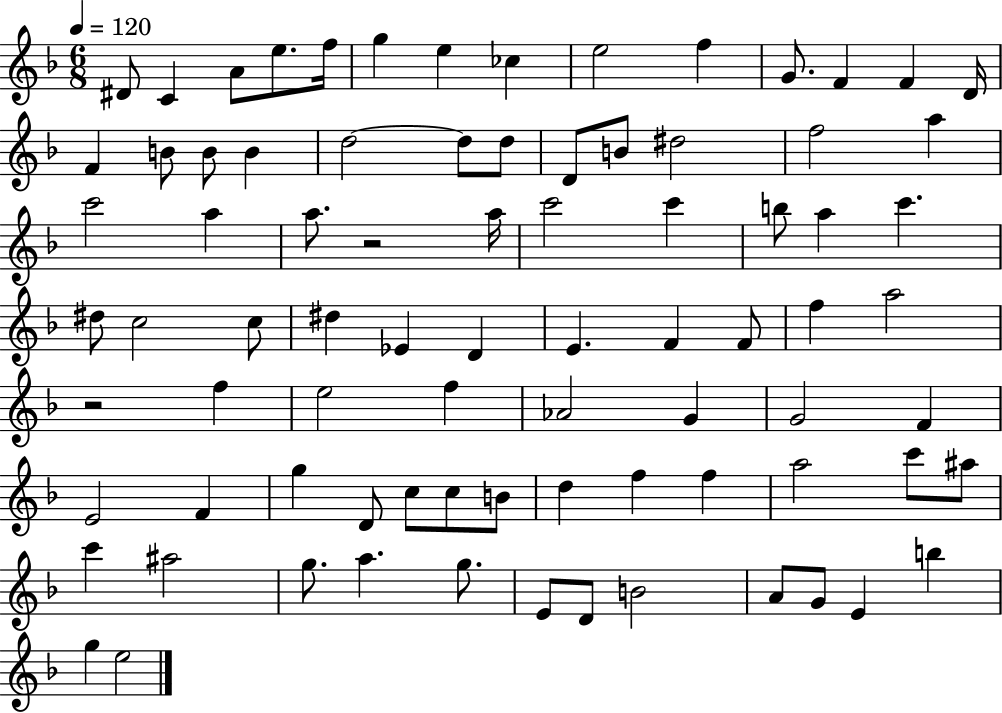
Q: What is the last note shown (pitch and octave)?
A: E5